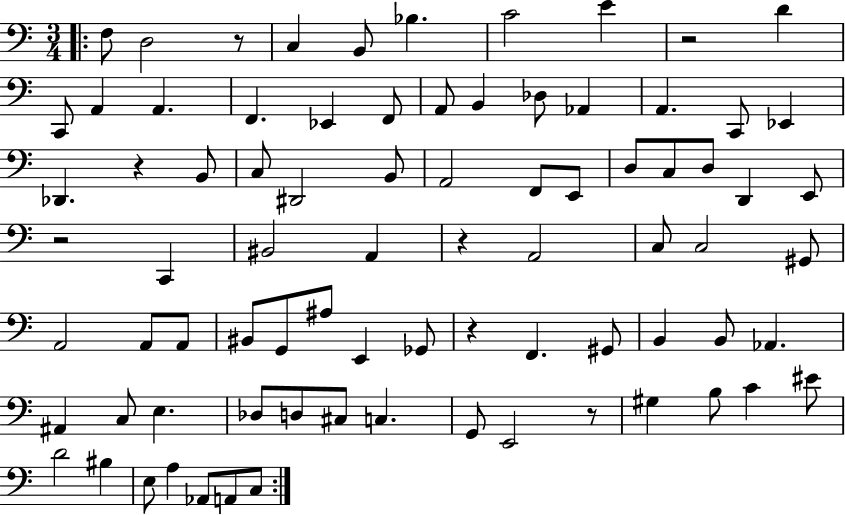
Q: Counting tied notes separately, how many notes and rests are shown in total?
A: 81